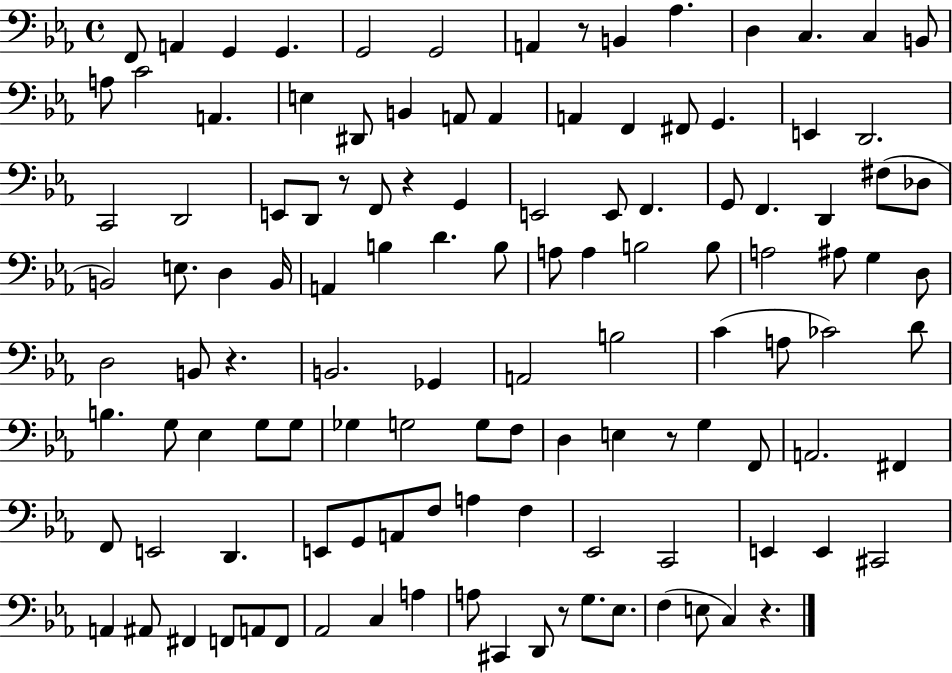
F2/e A2/q G2/q G2/q. G2/h G2/h A2/q R/e B2/q Ab3/q. D3/q C3/q. C3/q B2/e A3/e C4/h A2/q. E3/q D#2/e B2/q A2/e A2/q A2/q F2/q F#2/e G2/q. E2/q D2/h. C2/h D2/h E2/e D2/e R/e F2/e R/q G2/q E2/h E2/e F2/q. G2/e F2/q. D2/q F#3/e Db3/e B2/h E3/e. D3/q B2/s A2/q B3/q D4/q. B3/e A3/e A3/q B3/h B3/e A3/h A#3/e G3/q D3/e D3/h B2/e R/q. B2/h. Gb2/q A2/h B3/h C4/q A3/e Cb4/h D4/e B3/q. G3/e Eb3/q G3/e G3/e Gb3/q G3/h G3/e F3/e D3/q E3/q R/e G3/q F2/e A2/h. F#2/q F2/e E2/h D2/q. E2/e G2/e A2/e F3/e A3/q F3/q Eb2/h C2/h E2/q E2/q C#2/h A2/q A#2/e F#2/q F2/e A2/e F2/e Ab2/h C3/q A3/q A3/e C#2/q D2/e R/e G3/e. Eb3/e. F3/q E3/e C3/q R/q.